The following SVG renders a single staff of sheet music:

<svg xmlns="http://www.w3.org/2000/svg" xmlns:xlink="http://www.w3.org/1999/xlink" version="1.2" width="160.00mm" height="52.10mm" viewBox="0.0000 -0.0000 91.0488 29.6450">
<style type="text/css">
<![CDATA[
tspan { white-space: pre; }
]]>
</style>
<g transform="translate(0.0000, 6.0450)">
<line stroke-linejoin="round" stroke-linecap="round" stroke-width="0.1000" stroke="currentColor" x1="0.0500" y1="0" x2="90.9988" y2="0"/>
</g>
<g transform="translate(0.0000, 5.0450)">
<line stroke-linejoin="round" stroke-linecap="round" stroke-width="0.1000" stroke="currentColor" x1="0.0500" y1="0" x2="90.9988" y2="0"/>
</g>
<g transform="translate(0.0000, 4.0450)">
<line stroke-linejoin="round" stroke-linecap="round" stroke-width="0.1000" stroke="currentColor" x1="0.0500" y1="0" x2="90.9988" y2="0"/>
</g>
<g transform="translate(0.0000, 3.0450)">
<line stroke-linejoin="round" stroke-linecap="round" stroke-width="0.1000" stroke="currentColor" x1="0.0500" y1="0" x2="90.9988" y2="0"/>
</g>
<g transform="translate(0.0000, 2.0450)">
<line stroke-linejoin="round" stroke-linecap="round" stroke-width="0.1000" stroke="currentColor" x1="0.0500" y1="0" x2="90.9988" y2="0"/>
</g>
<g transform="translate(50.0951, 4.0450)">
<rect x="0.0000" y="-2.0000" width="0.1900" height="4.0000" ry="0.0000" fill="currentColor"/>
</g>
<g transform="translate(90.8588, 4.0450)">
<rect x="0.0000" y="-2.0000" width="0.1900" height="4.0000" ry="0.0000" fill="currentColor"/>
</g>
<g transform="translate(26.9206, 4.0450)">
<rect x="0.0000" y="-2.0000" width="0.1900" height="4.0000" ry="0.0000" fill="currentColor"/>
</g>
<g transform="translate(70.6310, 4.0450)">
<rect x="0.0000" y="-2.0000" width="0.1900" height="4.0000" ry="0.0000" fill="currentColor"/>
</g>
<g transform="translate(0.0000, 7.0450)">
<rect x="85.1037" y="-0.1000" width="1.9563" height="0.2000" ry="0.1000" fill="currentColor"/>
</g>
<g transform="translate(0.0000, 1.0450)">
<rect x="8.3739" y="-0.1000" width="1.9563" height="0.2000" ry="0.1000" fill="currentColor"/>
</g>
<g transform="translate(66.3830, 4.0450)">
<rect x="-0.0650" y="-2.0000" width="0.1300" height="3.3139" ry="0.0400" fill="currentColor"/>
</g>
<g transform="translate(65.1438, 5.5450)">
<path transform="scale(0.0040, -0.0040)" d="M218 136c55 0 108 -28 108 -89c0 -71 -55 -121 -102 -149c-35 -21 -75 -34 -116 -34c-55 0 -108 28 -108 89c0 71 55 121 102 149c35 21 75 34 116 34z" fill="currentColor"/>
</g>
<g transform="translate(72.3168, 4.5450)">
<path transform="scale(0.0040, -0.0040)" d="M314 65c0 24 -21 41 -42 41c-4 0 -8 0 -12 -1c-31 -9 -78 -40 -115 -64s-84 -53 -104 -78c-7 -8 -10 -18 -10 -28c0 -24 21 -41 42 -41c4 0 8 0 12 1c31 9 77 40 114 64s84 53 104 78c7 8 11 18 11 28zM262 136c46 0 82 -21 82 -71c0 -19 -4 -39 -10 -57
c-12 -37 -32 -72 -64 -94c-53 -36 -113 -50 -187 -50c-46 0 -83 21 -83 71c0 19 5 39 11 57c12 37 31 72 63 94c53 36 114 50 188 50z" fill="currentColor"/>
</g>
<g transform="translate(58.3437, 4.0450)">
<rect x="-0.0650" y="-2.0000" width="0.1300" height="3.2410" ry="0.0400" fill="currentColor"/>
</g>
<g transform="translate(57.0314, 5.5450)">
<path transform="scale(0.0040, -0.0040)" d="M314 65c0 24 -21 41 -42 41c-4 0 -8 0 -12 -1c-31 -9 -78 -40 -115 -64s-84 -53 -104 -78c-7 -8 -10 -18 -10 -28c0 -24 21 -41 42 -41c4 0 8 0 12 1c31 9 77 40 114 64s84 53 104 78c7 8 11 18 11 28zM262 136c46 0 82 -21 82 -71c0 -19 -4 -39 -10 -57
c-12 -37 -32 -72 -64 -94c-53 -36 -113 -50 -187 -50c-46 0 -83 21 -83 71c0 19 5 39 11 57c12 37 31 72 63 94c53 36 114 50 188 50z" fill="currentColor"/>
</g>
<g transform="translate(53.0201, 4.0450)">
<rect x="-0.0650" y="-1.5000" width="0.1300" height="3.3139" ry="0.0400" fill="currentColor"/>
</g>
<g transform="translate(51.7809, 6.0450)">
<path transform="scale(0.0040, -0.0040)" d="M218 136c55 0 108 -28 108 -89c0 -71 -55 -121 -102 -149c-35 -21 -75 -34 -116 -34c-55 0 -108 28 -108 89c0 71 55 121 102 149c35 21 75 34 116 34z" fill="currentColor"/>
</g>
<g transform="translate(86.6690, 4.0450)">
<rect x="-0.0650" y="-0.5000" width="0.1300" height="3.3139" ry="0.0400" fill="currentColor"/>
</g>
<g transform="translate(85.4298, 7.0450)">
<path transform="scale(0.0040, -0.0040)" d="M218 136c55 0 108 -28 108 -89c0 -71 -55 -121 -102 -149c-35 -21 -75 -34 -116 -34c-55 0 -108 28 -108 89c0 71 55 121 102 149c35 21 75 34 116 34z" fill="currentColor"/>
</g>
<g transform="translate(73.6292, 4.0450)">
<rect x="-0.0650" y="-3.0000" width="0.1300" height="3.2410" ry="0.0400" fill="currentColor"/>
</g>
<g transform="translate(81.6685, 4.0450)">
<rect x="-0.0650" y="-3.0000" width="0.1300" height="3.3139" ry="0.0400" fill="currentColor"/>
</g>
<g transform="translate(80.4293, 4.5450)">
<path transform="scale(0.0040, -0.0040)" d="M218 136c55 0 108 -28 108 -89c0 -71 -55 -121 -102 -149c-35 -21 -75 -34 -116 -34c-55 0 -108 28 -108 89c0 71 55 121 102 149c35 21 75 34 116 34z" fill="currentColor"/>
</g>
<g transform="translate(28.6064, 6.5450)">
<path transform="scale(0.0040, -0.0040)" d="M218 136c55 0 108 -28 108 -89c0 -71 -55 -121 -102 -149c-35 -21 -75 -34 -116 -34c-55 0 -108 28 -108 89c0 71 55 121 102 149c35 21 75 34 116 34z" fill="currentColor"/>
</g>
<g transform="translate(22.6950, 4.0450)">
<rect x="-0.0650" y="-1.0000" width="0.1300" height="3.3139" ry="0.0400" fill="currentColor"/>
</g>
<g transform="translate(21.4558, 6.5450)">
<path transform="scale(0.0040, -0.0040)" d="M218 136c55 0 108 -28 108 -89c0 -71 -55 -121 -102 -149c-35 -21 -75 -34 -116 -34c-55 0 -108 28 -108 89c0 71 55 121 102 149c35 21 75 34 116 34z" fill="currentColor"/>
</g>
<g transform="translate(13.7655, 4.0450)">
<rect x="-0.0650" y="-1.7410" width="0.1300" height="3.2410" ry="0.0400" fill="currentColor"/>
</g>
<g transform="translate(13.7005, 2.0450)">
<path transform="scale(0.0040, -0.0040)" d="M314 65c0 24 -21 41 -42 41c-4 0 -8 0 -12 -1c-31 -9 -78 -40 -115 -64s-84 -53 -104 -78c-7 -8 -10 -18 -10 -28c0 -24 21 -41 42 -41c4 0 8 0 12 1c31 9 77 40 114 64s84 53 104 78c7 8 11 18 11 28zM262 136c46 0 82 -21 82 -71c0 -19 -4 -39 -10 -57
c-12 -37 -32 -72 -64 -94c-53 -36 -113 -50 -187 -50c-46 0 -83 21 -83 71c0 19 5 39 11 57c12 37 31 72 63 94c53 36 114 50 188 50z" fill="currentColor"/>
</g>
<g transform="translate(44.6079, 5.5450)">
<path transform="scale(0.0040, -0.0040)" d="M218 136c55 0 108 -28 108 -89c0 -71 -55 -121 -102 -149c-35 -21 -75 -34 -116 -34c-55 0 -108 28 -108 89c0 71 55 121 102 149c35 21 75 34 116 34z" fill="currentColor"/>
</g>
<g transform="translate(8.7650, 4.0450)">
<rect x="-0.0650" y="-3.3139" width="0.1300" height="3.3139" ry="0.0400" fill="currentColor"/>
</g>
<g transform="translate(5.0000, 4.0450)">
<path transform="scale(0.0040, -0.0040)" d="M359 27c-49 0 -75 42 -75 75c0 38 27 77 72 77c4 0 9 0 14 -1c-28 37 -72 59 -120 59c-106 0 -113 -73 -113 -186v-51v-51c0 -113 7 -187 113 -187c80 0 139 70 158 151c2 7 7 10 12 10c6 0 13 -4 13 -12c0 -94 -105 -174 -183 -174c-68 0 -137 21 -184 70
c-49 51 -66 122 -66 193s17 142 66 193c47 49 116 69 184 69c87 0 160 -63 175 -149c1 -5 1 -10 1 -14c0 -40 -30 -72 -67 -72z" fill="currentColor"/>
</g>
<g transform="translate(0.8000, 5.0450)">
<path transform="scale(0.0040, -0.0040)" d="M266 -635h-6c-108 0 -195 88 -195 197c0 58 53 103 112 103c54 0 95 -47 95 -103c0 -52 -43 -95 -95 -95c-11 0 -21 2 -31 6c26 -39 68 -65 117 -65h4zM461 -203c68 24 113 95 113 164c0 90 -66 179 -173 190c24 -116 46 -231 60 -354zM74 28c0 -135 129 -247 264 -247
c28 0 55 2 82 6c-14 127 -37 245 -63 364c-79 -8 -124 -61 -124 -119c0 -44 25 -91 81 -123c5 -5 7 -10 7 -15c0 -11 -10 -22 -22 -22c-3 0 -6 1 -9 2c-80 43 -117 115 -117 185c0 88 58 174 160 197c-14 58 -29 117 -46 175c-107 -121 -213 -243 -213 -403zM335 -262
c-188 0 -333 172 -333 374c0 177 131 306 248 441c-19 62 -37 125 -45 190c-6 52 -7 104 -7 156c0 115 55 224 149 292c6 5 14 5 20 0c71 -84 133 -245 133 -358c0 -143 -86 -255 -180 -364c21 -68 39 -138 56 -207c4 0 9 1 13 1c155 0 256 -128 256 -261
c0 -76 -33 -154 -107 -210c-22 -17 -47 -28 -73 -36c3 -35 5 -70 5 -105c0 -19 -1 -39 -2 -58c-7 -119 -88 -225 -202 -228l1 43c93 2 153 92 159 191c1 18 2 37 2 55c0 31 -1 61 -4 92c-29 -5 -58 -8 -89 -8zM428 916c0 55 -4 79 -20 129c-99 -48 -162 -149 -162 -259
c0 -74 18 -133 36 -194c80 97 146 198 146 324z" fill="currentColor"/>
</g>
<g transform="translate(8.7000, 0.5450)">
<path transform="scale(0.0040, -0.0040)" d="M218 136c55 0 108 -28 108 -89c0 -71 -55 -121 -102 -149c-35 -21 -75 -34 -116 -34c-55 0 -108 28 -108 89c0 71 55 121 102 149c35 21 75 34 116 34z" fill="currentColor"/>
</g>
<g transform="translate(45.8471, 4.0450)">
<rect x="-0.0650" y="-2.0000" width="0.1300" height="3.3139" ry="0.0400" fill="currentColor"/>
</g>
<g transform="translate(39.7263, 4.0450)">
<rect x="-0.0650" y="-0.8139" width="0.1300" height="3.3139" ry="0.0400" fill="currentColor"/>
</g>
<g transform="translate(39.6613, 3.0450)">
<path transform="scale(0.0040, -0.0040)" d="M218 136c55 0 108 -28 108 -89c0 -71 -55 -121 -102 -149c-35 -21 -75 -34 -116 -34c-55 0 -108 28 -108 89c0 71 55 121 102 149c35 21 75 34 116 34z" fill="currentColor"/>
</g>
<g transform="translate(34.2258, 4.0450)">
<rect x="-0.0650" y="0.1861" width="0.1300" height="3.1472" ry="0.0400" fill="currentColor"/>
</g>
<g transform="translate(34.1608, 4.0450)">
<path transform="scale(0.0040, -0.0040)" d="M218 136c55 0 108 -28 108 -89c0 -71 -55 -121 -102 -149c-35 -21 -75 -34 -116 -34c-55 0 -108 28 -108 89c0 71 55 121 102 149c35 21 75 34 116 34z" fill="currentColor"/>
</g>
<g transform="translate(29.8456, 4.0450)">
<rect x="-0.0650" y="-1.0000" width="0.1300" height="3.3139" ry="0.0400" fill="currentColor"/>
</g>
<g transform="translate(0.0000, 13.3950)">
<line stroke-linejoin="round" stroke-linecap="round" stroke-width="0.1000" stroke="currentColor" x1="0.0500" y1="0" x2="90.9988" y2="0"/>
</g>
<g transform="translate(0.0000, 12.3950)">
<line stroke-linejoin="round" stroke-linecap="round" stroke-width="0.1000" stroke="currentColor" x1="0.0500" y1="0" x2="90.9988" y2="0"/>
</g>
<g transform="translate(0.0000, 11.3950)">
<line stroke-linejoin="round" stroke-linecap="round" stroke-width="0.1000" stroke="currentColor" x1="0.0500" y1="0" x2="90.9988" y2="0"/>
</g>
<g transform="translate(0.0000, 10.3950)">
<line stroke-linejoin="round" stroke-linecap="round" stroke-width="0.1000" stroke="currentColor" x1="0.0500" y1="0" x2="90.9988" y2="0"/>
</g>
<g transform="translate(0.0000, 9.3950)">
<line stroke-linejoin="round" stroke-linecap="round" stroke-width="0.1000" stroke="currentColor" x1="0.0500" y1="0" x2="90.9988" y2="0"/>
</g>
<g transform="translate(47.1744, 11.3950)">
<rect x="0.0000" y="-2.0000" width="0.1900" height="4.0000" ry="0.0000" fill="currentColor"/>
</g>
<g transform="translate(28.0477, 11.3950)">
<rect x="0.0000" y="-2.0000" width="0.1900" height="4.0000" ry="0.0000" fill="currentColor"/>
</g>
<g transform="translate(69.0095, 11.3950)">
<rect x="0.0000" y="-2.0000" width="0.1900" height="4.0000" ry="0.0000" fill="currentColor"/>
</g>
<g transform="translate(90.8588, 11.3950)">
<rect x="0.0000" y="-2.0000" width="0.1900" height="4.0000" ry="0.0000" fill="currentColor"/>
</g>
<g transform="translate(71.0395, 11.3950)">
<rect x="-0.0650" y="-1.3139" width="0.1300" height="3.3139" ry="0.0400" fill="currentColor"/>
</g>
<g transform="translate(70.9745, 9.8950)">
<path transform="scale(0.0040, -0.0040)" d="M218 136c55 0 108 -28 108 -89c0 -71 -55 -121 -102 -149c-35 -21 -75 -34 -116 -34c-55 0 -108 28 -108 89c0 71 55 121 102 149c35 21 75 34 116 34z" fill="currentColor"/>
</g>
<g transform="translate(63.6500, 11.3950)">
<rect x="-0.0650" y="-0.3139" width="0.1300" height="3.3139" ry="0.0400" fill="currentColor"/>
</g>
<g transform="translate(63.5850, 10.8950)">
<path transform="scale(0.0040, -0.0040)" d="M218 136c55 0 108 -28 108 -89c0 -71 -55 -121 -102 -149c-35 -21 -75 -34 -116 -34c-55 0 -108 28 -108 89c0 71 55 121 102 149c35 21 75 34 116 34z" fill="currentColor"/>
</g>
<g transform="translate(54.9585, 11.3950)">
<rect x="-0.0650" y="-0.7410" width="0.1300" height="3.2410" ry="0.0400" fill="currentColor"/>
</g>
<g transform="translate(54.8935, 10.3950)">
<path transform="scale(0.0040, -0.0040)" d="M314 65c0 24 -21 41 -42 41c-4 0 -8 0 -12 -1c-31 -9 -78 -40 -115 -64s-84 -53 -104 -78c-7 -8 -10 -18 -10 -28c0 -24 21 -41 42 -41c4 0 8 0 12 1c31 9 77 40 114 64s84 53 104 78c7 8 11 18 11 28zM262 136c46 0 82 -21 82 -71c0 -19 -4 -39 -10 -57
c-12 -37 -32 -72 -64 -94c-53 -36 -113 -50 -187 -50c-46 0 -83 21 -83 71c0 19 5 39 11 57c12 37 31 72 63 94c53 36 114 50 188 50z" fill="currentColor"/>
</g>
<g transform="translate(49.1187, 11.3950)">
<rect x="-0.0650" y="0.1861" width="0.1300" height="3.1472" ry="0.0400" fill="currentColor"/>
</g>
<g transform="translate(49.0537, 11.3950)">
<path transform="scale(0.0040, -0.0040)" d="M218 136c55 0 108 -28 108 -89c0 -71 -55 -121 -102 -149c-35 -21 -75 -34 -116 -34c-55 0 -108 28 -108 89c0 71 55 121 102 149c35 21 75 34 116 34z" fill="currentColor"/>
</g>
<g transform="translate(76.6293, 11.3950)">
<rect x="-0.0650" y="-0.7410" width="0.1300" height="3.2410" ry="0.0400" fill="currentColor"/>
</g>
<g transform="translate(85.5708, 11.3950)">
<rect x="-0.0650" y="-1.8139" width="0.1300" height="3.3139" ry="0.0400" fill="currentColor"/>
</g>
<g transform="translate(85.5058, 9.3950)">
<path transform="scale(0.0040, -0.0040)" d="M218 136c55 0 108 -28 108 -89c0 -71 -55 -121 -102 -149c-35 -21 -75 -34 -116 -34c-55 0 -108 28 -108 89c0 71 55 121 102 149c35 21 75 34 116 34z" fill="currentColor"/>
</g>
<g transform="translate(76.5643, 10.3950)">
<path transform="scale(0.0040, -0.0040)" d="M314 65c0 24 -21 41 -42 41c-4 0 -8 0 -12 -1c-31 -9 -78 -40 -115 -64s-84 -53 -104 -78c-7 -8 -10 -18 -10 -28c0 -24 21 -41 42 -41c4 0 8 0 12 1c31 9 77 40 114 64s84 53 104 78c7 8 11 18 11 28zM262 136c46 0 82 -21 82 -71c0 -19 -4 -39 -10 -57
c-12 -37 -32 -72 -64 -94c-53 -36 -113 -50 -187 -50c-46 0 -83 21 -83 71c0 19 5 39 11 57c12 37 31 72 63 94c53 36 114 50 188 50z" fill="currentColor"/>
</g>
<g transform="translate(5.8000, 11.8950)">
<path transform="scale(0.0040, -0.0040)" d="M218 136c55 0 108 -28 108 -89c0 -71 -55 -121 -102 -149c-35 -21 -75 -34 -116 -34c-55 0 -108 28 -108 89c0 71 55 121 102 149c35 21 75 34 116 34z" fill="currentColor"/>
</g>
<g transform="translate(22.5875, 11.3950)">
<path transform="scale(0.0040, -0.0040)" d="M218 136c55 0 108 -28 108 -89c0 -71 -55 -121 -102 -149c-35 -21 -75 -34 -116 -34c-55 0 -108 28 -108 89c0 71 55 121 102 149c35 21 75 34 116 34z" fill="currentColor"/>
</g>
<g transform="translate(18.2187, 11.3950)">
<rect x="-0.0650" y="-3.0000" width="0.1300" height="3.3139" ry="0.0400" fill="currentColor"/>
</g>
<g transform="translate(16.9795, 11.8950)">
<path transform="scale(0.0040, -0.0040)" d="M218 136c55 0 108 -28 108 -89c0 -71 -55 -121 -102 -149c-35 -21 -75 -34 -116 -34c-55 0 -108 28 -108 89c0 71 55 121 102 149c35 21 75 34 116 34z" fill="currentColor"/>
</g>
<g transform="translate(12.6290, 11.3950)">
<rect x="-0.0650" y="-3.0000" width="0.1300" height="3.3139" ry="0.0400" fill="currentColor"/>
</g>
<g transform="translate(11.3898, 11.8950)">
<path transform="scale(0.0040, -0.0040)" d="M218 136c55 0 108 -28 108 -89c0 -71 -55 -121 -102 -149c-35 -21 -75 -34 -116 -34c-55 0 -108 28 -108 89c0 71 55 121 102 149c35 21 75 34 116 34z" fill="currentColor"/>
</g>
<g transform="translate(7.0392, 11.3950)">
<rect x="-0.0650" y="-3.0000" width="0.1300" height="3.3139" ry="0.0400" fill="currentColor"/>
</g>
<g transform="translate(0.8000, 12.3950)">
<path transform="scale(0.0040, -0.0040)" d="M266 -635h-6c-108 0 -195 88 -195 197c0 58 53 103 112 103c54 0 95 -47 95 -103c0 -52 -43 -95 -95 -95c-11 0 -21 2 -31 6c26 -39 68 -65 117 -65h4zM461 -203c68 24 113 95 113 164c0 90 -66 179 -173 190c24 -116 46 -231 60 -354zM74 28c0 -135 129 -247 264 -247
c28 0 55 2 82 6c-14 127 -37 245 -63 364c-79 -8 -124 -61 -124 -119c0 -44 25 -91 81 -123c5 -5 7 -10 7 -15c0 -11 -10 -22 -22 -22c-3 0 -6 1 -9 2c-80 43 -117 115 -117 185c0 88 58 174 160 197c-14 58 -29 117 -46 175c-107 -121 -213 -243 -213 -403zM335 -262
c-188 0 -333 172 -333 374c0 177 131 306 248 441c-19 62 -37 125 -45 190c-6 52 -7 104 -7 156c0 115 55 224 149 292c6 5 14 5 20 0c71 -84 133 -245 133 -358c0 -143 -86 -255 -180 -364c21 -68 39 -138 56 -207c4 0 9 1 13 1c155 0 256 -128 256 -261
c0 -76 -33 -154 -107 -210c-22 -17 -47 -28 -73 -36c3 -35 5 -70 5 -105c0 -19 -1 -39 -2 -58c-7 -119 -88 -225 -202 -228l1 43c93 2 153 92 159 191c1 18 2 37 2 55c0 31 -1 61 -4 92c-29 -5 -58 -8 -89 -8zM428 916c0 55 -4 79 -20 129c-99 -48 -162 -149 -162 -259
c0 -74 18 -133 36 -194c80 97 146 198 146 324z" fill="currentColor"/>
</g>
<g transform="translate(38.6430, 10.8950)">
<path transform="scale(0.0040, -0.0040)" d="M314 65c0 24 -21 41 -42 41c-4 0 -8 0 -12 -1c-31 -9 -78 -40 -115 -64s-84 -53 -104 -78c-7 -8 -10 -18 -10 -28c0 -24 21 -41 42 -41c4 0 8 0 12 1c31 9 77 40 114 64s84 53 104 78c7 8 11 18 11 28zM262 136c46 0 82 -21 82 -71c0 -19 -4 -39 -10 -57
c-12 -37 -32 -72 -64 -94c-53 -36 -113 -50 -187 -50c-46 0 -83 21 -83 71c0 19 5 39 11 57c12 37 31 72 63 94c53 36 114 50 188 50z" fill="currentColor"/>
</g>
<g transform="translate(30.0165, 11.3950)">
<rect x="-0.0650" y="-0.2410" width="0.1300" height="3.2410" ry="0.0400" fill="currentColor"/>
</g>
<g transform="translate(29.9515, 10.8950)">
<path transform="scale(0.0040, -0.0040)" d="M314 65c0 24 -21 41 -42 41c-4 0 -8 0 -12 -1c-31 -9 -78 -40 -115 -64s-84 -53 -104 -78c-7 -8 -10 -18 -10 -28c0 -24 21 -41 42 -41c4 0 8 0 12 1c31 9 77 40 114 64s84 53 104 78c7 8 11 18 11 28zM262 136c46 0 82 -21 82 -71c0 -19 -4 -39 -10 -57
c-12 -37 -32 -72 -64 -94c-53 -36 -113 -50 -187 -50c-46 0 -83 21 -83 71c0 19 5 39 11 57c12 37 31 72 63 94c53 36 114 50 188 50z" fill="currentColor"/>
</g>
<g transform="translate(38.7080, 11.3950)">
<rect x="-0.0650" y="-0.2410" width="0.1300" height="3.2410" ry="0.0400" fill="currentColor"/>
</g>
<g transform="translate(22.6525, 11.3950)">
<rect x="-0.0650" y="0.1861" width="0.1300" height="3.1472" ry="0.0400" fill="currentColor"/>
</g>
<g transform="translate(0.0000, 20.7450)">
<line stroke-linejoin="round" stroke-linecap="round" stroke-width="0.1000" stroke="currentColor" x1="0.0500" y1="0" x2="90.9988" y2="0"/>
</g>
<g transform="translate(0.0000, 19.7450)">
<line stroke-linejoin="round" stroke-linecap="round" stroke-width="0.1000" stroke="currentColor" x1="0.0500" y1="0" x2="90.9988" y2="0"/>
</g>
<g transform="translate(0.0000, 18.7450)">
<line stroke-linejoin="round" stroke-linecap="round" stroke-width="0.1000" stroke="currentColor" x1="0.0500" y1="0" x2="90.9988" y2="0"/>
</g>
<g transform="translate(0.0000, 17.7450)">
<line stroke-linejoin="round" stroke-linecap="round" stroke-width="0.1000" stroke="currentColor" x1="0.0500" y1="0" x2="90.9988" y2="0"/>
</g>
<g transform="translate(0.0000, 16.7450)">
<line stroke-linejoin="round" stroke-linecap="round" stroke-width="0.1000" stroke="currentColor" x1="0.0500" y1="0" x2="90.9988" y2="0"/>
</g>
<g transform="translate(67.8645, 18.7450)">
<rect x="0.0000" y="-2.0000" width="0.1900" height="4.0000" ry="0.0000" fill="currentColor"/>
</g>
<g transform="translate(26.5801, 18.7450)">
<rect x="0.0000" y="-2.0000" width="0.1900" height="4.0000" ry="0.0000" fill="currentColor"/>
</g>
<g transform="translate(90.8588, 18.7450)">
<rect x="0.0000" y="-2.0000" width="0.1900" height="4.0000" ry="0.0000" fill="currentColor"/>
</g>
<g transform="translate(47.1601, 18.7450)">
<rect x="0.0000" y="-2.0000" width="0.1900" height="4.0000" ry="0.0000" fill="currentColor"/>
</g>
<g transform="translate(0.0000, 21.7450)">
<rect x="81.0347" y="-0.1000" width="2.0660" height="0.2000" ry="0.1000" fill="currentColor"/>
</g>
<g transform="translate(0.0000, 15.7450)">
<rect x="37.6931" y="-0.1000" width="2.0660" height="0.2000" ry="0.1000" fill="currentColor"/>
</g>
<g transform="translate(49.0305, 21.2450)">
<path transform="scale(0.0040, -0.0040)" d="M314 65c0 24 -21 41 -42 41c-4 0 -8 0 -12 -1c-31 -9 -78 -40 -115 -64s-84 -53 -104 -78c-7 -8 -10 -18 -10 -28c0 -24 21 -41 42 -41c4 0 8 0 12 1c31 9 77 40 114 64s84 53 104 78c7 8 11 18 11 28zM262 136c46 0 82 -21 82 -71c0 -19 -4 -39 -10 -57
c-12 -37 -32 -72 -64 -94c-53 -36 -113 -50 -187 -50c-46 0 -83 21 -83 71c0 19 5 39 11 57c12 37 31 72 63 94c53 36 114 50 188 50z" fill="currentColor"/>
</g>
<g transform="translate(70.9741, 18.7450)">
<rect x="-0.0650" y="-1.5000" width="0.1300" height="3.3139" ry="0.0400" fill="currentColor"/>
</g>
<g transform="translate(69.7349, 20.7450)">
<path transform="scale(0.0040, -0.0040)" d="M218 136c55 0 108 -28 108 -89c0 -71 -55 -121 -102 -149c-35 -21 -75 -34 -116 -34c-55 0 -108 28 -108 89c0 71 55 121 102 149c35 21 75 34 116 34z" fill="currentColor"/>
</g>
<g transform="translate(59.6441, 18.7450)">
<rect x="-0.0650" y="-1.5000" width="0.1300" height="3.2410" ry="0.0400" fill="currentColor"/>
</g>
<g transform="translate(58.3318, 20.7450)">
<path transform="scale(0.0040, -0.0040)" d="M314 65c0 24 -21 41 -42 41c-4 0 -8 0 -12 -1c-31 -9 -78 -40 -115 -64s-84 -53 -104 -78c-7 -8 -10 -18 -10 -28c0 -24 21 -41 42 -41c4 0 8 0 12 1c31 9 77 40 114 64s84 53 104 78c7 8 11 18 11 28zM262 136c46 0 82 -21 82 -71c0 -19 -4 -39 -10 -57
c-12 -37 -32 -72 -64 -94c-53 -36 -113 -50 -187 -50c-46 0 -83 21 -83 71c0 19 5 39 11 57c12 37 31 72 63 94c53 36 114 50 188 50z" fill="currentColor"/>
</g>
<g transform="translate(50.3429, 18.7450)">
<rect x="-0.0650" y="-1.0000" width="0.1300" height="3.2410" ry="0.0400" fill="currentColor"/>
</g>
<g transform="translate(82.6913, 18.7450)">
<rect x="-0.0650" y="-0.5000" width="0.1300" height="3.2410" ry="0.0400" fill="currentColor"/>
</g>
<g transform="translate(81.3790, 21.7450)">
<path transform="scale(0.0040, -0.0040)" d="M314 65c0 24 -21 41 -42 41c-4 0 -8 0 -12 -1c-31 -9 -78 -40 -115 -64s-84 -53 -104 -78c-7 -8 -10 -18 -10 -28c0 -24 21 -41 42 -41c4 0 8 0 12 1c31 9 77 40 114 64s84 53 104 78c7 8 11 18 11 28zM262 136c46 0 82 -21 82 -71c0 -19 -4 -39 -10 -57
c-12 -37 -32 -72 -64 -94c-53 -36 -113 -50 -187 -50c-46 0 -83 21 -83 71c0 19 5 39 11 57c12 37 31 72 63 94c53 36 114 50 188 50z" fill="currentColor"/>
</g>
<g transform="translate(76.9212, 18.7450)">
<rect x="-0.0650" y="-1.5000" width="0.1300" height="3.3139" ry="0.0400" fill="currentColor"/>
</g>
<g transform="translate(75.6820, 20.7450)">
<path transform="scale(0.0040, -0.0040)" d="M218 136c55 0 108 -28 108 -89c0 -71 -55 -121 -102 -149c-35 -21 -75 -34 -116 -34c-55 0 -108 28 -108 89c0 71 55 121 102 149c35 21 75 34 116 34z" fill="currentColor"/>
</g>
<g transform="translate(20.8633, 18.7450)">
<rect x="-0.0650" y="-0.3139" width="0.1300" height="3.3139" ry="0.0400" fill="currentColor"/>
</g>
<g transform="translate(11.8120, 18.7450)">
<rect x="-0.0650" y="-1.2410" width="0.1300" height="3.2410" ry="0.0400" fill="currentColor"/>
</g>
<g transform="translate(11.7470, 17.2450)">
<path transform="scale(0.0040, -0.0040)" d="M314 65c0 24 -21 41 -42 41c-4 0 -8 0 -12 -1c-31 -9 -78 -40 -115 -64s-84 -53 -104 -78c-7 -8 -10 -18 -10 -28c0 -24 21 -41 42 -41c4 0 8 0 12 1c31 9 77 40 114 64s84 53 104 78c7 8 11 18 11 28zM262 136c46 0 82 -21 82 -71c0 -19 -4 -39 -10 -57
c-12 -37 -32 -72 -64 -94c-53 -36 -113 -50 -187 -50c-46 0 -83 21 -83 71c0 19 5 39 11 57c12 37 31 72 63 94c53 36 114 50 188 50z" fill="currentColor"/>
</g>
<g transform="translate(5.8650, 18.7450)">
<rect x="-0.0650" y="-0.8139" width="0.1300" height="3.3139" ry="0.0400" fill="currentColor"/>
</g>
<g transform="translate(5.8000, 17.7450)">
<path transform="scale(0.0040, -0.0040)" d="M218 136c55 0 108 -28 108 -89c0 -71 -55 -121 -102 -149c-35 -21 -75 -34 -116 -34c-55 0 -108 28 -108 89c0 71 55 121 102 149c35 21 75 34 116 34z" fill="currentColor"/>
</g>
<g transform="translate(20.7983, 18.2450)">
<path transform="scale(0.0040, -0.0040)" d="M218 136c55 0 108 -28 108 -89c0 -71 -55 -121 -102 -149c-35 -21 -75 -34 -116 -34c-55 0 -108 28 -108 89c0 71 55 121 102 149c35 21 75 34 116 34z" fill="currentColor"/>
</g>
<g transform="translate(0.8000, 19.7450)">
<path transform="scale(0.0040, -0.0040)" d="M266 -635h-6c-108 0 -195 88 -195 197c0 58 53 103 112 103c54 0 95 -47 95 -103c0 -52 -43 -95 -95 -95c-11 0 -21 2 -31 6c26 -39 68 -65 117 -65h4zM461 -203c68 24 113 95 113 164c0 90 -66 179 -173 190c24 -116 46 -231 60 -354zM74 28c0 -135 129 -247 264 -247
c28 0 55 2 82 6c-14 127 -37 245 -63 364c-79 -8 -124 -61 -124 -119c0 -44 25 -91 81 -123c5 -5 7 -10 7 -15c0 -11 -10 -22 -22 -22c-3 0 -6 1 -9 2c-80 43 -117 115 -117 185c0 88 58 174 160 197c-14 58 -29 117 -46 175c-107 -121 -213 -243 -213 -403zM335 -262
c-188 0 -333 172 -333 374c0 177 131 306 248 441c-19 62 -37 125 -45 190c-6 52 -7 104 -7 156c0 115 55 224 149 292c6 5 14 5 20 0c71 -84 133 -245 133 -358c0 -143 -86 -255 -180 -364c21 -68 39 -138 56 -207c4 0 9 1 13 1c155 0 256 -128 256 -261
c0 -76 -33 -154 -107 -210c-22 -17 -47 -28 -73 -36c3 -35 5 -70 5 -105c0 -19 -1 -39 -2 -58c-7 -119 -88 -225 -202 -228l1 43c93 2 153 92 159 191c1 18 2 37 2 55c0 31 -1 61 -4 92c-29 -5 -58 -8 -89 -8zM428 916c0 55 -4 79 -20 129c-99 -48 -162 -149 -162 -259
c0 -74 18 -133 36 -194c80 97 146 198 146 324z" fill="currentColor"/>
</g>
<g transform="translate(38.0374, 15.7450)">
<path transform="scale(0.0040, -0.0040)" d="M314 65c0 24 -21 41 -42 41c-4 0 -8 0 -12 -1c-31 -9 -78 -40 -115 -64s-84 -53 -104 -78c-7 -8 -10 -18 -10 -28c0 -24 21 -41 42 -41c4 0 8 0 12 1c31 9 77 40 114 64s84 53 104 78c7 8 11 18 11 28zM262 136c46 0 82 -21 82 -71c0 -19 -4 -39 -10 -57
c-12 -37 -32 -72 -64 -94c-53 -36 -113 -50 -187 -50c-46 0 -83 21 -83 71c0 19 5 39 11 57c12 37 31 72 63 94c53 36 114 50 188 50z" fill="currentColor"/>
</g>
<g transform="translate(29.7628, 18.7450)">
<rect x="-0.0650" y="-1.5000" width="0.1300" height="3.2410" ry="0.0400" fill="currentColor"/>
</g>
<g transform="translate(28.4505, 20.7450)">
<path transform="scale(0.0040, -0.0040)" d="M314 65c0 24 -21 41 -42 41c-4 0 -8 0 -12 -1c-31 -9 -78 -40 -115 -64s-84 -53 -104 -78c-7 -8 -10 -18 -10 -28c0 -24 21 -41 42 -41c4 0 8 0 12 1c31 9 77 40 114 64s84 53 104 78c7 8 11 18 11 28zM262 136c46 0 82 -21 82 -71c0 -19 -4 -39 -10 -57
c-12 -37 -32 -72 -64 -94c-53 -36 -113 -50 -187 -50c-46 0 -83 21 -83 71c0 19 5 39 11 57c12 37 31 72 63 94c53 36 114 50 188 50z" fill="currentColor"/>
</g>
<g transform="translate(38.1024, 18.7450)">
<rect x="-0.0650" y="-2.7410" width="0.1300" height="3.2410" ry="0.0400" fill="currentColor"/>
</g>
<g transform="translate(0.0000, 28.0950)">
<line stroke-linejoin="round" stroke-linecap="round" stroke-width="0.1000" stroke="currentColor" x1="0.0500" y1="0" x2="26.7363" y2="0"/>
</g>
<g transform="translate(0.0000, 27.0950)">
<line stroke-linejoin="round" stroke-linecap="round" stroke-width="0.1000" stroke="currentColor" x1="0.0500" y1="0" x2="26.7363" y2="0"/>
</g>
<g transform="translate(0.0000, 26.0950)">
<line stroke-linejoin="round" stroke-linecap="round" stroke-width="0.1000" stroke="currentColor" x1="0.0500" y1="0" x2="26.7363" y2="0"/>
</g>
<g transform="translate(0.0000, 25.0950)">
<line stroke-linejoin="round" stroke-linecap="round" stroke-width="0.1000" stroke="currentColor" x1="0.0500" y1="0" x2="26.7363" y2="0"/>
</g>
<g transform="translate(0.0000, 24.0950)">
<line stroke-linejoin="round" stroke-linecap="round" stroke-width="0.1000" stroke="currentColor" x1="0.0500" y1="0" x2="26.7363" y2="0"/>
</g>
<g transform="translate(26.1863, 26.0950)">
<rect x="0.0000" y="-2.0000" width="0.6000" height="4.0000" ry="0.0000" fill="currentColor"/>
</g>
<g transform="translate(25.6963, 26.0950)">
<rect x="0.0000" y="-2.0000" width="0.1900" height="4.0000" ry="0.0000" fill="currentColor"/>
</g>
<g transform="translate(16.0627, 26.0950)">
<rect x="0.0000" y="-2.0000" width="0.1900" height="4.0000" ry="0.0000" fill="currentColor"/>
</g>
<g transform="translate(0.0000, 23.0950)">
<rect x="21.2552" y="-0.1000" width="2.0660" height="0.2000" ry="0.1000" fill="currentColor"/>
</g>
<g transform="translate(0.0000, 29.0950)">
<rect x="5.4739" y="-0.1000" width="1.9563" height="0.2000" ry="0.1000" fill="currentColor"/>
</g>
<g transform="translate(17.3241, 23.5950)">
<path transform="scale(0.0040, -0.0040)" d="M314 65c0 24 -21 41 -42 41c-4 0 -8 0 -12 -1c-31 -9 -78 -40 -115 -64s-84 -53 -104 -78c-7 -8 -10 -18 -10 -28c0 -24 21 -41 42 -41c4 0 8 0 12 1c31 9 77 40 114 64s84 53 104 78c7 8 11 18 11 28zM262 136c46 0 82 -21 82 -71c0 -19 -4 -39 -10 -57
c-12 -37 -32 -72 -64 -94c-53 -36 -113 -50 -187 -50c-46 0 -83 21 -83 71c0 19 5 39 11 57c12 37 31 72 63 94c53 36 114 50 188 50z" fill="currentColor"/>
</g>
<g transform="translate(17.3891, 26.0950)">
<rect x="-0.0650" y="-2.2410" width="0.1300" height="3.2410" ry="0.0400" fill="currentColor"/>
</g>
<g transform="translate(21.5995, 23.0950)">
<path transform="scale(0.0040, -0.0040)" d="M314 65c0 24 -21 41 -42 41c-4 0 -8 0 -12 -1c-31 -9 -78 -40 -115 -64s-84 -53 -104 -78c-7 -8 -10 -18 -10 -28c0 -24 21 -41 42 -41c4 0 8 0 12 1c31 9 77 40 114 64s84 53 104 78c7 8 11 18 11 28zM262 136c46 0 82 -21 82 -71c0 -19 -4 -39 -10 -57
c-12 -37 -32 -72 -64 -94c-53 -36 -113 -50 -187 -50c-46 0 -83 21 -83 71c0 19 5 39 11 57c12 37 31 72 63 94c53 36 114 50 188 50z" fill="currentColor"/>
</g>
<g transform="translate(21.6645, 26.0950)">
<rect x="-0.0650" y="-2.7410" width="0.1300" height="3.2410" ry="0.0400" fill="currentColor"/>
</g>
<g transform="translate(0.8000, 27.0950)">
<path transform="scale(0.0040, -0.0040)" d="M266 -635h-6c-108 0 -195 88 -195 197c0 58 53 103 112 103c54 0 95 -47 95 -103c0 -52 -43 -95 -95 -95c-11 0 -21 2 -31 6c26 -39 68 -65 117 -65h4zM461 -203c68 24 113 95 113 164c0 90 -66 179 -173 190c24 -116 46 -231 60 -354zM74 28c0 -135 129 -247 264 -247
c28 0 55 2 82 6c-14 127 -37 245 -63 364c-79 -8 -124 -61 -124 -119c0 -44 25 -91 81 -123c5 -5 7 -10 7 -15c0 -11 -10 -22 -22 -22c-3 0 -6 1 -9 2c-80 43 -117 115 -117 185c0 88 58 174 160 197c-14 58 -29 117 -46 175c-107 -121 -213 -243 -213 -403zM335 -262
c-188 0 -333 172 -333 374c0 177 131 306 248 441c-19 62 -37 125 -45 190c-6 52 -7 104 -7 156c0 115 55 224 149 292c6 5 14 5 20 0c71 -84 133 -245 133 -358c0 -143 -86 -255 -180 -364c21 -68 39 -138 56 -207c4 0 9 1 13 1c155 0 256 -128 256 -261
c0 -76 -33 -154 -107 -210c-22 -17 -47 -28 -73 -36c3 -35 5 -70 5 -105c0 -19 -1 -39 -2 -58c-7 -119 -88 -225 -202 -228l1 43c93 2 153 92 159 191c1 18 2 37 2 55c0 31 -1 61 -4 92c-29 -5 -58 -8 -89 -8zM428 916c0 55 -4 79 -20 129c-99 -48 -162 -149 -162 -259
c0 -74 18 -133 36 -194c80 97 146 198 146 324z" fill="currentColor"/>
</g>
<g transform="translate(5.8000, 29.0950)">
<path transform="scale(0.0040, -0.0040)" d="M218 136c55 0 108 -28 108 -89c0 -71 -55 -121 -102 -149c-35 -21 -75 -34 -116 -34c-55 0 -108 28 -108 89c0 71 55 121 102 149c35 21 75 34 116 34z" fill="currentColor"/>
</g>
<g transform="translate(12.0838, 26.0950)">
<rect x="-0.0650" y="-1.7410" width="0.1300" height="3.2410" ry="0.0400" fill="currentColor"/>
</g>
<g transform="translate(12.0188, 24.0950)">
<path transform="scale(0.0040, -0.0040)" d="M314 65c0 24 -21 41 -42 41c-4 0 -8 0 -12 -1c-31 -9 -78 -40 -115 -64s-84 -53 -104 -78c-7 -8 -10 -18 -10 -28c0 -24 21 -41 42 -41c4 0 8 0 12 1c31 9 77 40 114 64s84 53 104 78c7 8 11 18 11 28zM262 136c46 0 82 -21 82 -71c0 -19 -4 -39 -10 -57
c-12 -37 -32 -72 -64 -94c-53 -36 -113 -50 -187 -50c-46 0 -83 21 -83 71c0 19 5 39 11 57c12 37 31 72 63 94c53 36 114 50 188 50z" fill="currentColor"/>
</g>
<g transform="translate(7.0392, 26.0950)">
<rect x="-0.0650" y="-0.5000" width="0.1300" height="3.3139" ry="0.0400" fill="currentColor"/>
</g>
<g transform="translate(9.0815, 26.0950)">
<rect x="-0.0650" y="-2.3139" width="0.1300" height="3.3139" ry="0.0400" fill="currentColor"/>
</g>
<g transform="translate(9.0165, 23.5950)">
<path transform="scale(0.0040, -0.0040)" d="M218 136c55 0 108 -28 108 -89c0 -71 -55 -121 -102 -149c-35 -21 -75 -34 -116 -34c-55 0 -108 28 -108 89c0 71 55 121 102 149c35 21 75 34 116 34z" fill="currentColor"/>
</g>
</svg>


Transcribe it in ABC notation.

X:1
T:
M:C
L:1/8
K:C
b2 f4 D2 | D2 B2 d2 F2 | E2 F4 F2 | A4 A2 C2 |
A2 A2 A2 B2 | c4 c4 | B2 d4 c2 | e2 d4 f2 |
d2 e4 c2 | E4 a4 | D4 E4 | E2 E2 C4 |
C2 g2 f4 | g4 a4 |]